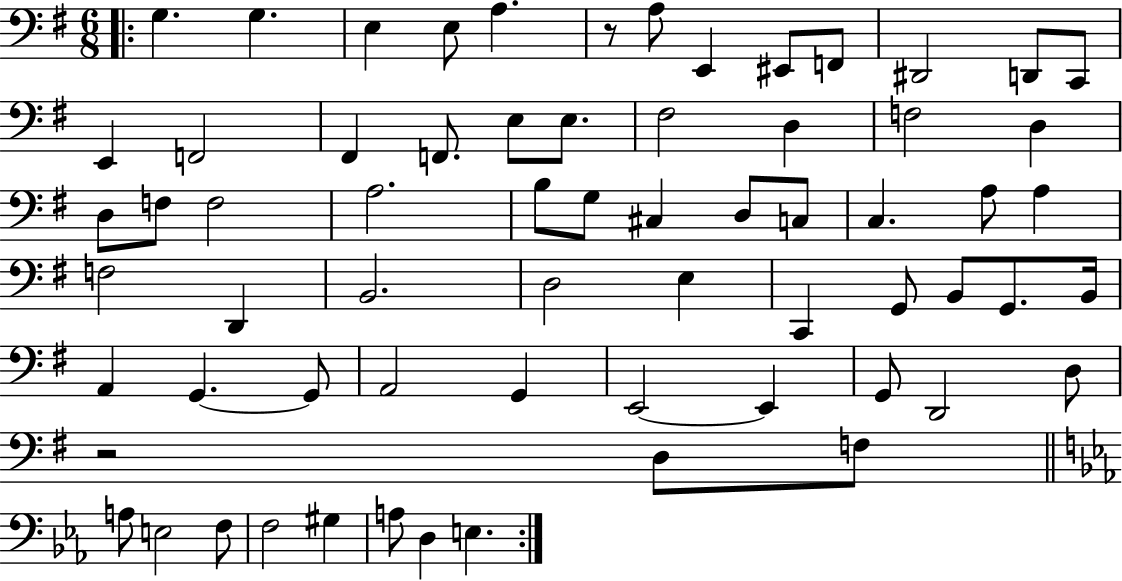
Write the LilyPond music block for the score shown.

{
  \clef bass
  \numericTimeSignature
  \time 6/8
  \key g \major
  \repeat volta 2 { \bar ".|:" g4. g4. | e4 e8 a4. | r8 a8 e,4 eis,8 f,8 | dis,2 d,8 c,8 | \break e,4 f,2 | fis,4 f,8. e8 e8. | fis2 d4 | f2 d4 | \break d8 f8 f2 | a2. | b8 g8 cis4 d8 c8 | c4. a8 a4 | \break f2 d,4 | b,2. | d2 e4 | c,4 g,8 b,8 g,8. b,16 | \break a,4 g,4.~ g,8 | a,2 g,4 | e,2~ e,4 | g,8 d,2 d8 | \break r2 d8 f8 | \bar "||" \break \key ees \major a8 e2 f8 | f2 gis4 | a8 d4 e4. | }
}